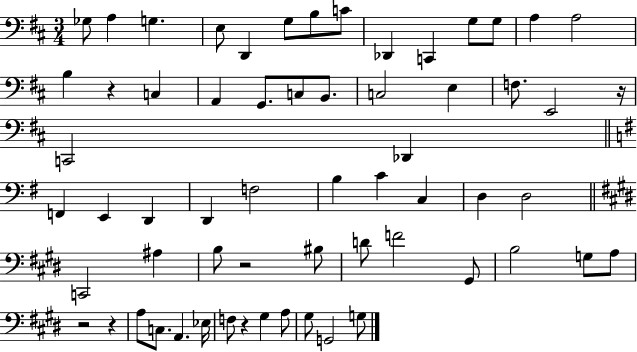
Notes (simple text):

Gb3/e A3/q G3/q. E3/e D2/q G3/e B3/e C4/e Db2/q C2/q G3/e G3/e A3/q A3/h B3/q R/q C3/q A2/q G2/e. C3/e B2/e. C3/h E3/q F3/e. E2/h R/s C2/h Db2/q F2/q E2/q D2/q D2/q F3/h B3/q C4/q C3/q D3/q D3/h C2/h A#3/q B3/e R/h B#3/e D4/e F4/h G#2/e B3/h G3/e A3/e R/h R/q A3/e C3/e. A2/q. Eb3/s F3/e R/q G#3/q A3/e G#3/e G2/h G3/e